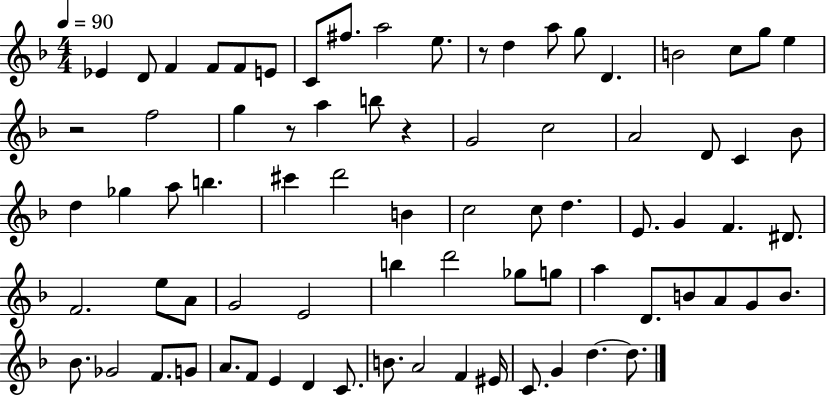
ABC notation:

X:1
T:
M:4/4
L:1/8
Q:1/4=90
K:F
_E2 D F2 F F =E | C ^f3/2 a4 e3/2 | z d2 a g D3 | =B4 c g e2 |
z4 f4 | g2 z a2 =b z2 | G4 c4 | A4 D C2 B |
d2 _g2 a =b3 | ^c'2 d'4 =B2 | c4 c d3 | E3/2 G2 F3 ^D3/2 |
F6 e A | G4 E4 | =b2 d'4 _g =g | a2 D3/2 =B A G =B3/2 |
B3/2 _G4 F3/2 =G | A3/2 F E2 D2 C3/2 | =B3/2 A4 F2 ^E/2 | C3/2 G2 d3- d3/2 |]